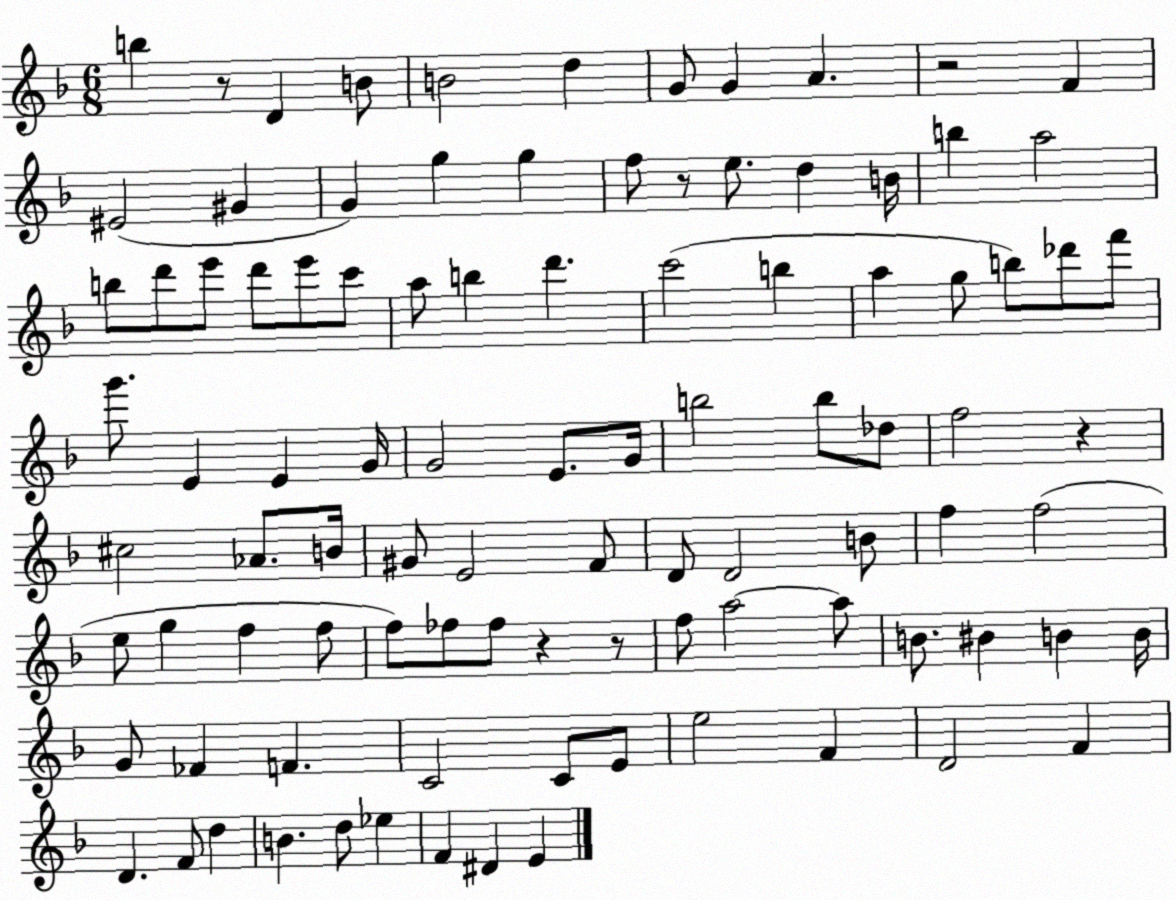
X:1
T:
M:6/8
L:1/8
K:F
=b2 z D2 =B | =B4 d2 | G G2 A3 | z4 F2 |
(^E4 ^G2 | G2) g2 g2 | f z e3/2 d2 =B/2 | =b2 a4 |
=b d' e' d' e' c' | a =b2 d'3 | (c'4 =b2 | a2 g =b) _d' f' |
g'3/2 E2 E2 G/2 | G4 E3/2 G/2 | =b4 =b _d | f4 z2 |
^c4 _A3/2 =B/2 | ^G E4 F | D D4 =B | f2 (f4 |
e g2 f2 f | f) _f _f z2 z | f a4- a | =B3/2 ^B2 =B2 =B/2 |
G _F2 =F3 | C4 C E | e4 F2 | D4 F2 |
D3 F d2 | =B3 d _e2 | F2 ^D2 E2 |]